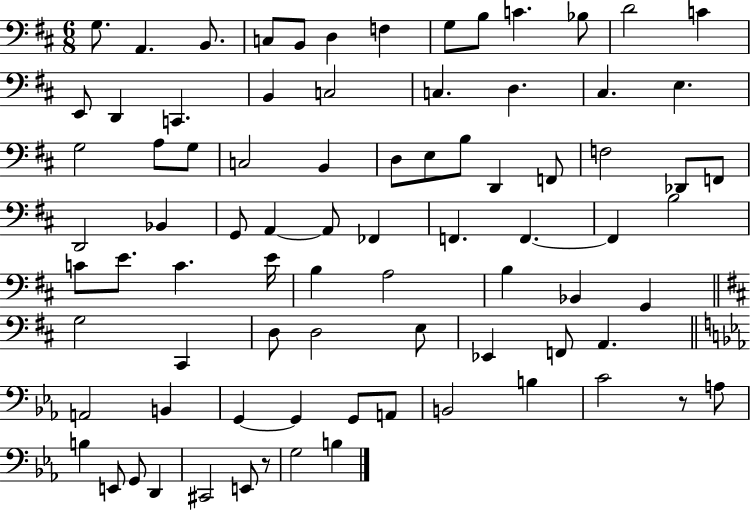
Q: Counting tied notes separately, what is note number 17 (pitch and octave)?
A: B2